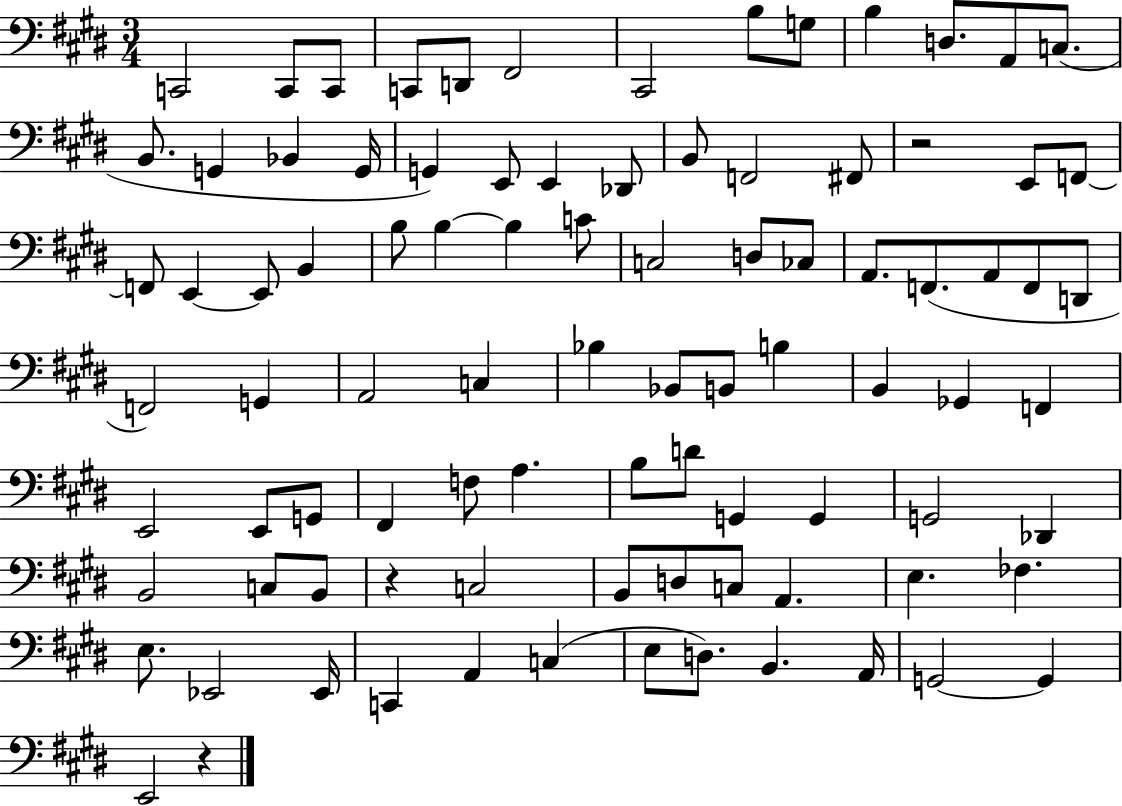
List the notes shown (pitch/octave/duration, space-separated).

C2/h C2/e C2/e C2/e D2/e F#2/h C#2/h B3/e G3/e B3/q D3/e. A2/e C3/e. B2/e. G2/q Bb2/q G2/s G2/q E2/e E2/q Db2/e B2/e F2/h F#2/e R/h E2/e F2/e F2/e E2/q E2/e B2/q B3/e B3/q B3/q C4/e C3/h D3/e Cb3/e A2/e. F2/e. A2/e F2/e D2/e F2/h G2/q A2/h C3/q Bb3/q Bb2/e B2/e B3/q B2/q Gb2/q F2/q E2/h E2/e G2/e F#2/q F3/e A3/q. B3/e D4/e G2/q G2/q G2/h Db2/q B2/h C3/e B2/e R/q C3/h B2/e D3/e C3/e A2/q. E3/q. Fb3/q. E3/e. Eb2/h Eb2/s C2/q A2/q C3/q E3/e D3/e. B2/q. A2/s G2/h G2/q E2/h R/q